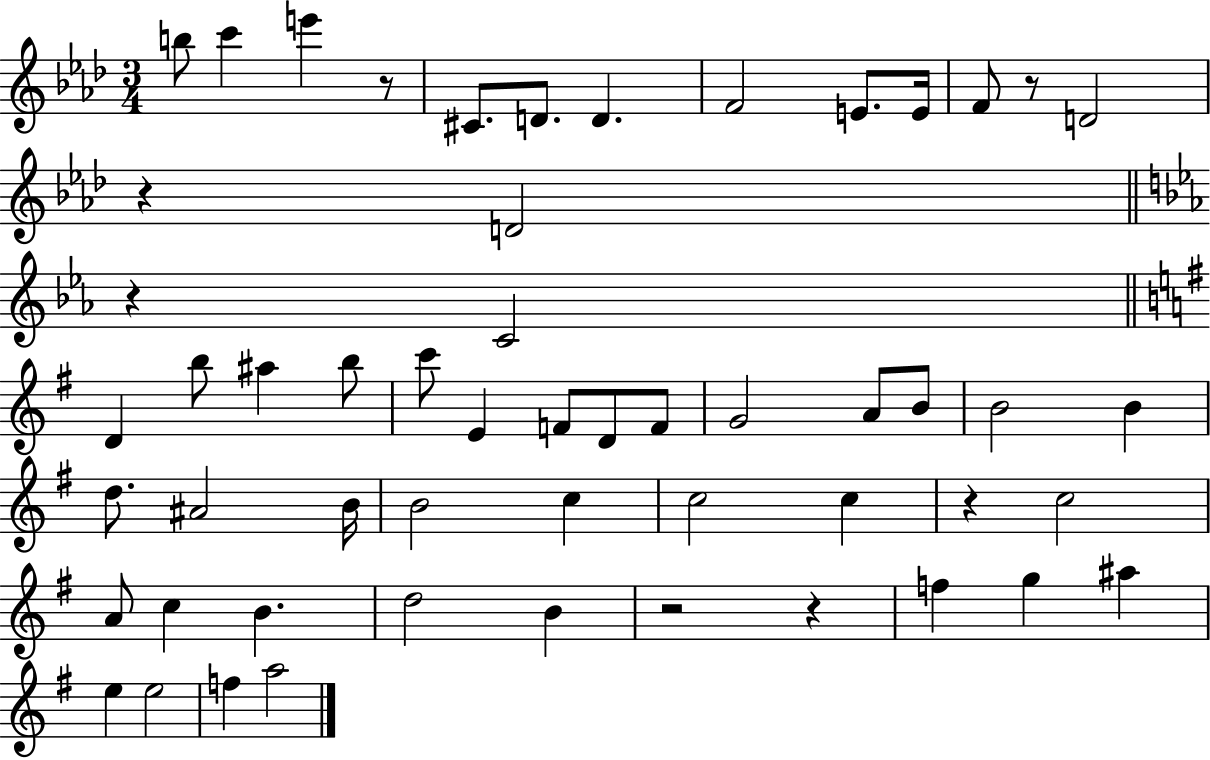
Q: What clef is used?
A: treble